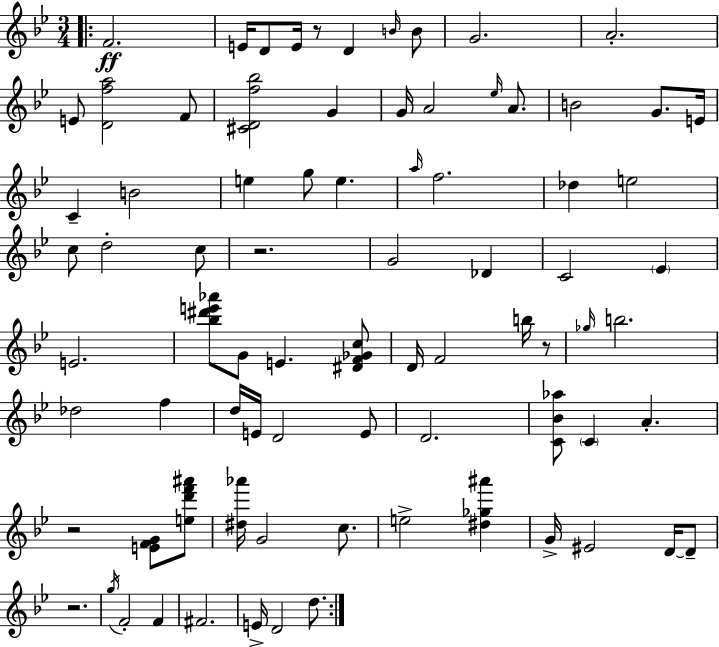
{
  \clef treble
  \numericTimeSignature
  \time 3/4
  \key g \minor
  \repeat volta 2 { \bar ".|:" f'2.\ff | e'16 d'8 e'16 r8 d'4 \grace { b'16 } b'8 | g'2. | a'2.-. | \break e'8 <d' f'' a''>2 f'8 | <cis' d' f'' bes''>2 g'4 | g'16 a'2 \grace { ees''16 } a'8. | b'2 g'8. e'16 | \break c'4-- b'2 | e''4 g''8 e''4. | \grace { a''16 } f''2. | des''4 e''2 | \break c''8 d''2-. c''8 | r2. | g'2 des'4 | c'2 \parenthesize ees'4 | \break e'2. | <bes'' dis''' e''' aes'''>8 g'8 e'4. <dis' f' ges' c''>8 | d'16 f'2 b''16 r8 | \grace { ges''16 } b''2. | \break des''2 f''4 | d''16 e'16 d'2 e'8 | d'2. | <c' bes' aes''>8 \parenthesize c'4 a'4.-. | \break r2 <e' f' g'>8 <e'' d''' f''' ais'''>8 | <dis'' aes'''>16 g'2 c''8. | e''2-> <dis'' ges'' ais'''>4 | g'16-> eis'2 d'16~ d'8-- | \break r2. | \acciaccatura { g''16 } f'2-. f'4 | fis'2. | e'16-> d'2 d''8. | \break }
}